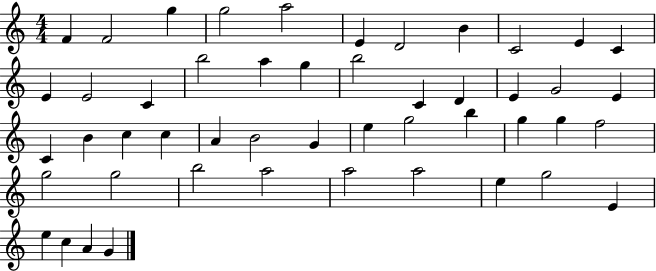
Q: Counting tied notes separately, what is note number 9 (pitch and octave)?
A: C4